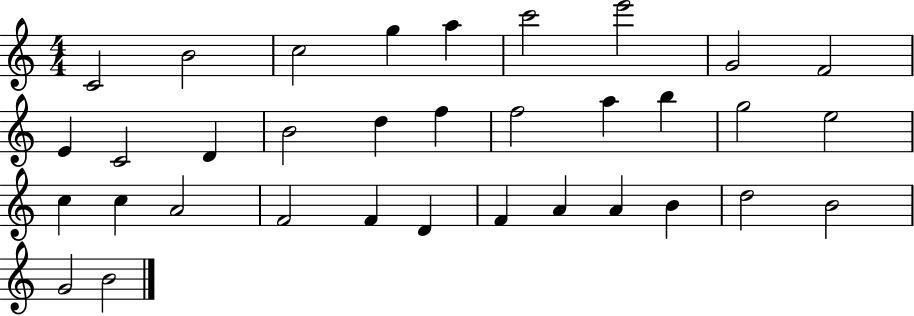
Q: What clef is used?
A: treble